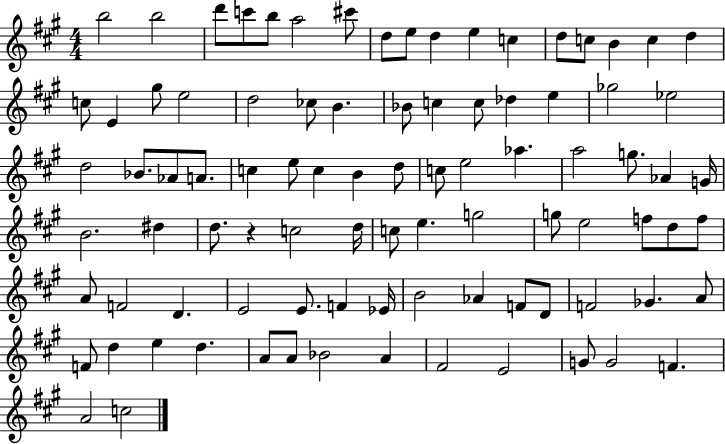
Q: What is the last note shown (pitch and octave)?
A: C5